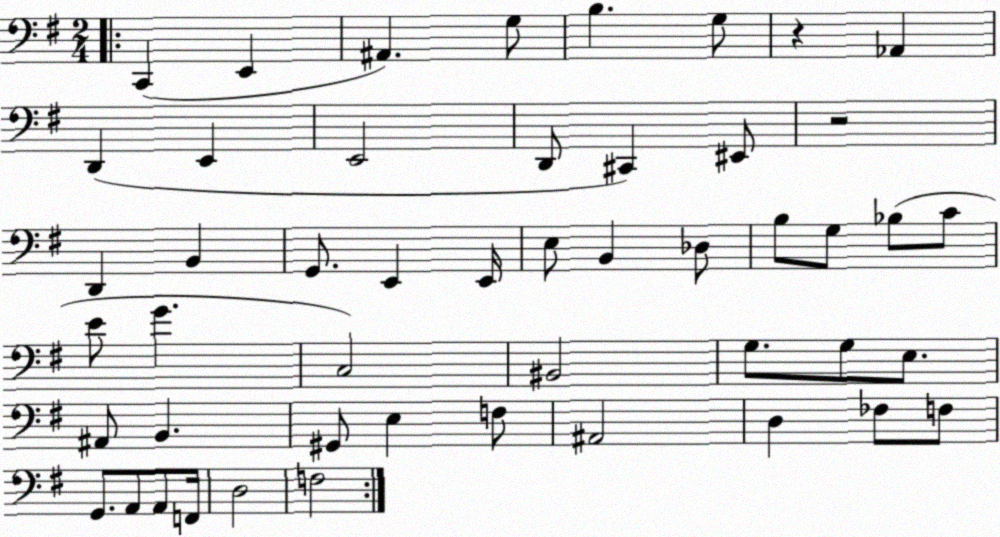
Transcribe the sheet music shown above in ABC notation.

X:1
T:
M:2/4
L:1/8
K:G clef=bass
|: (C,,2 E,,2 | ^A,,3) G, | B,3 G, | z2 _A,,2 |
(D,,2 E,,2 | E,,4 | D,, ^C,,2) ^E,, | z4 |
D,,2 B,,2 | G,,3/2 E,,2 E,,/2 | E, B,,2 _D, | B, G, (_B, C |
E G3 | C,4) | ^B,,4 | G,3/2 G, E,3/2 |
^A,, B,,3 | ^G,, E,2 =F, | ^A,,4 | D,2 _F, =F, |
G,,3/2 A,, A,, =F,,/2 | D,4 | =F,4 :|